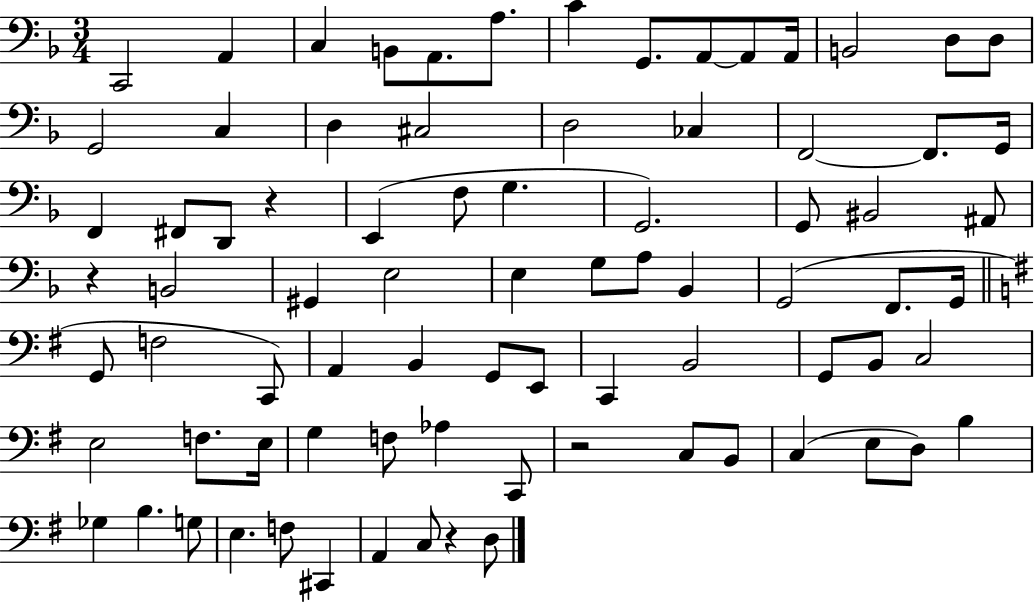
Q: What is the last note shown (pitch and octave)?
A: D3